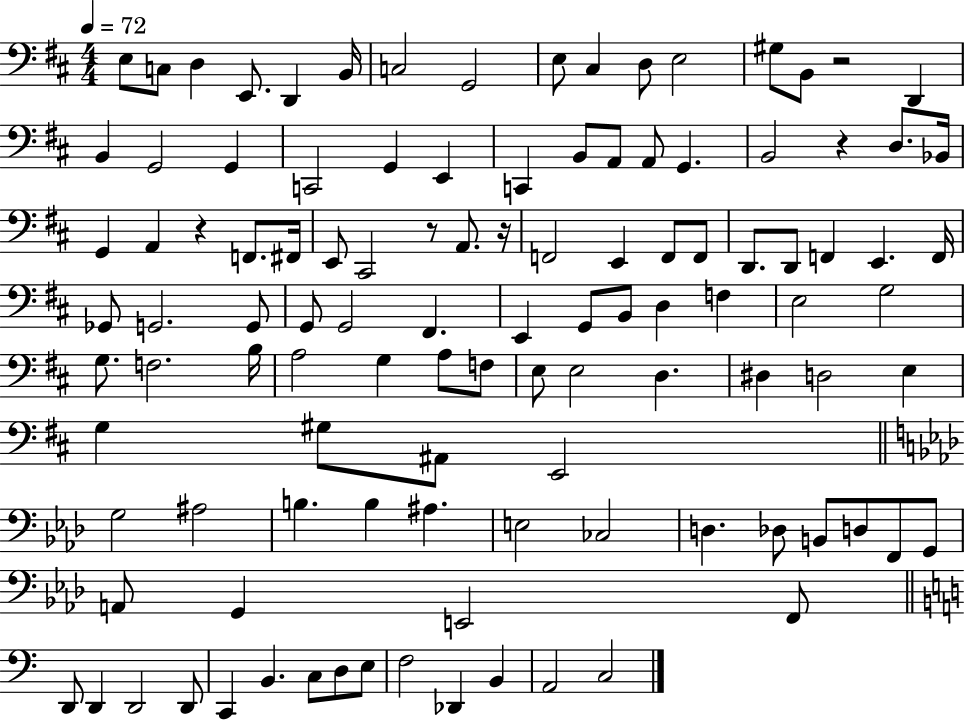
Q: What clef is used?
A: bass